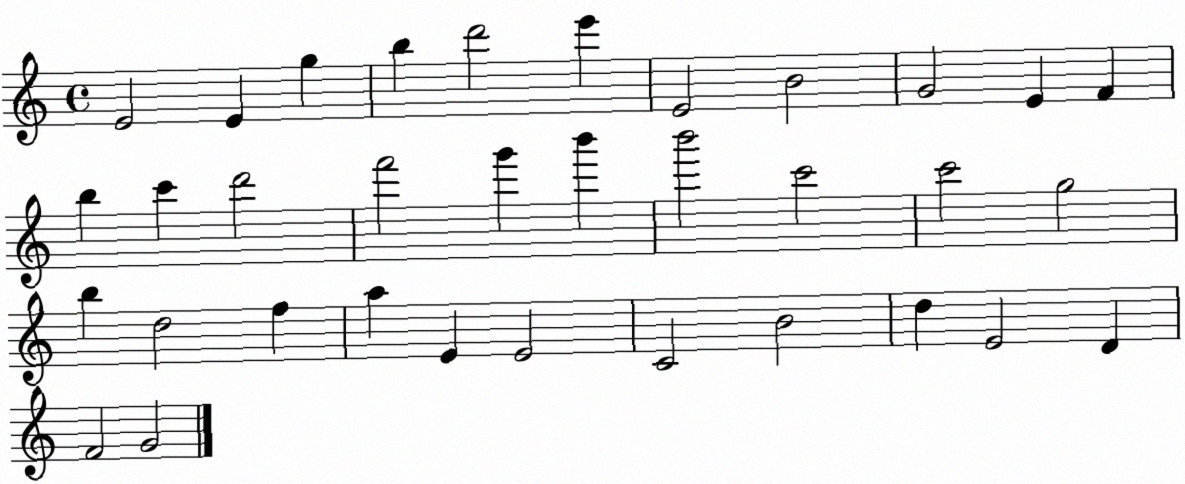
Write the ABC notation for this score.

X:1
T:
M:C
L:1/8
K:C
E4 E2 g2 | b2 d'4 e'2 | E4 B4 | G4 E2 F2 |
b2 c'2 d'4 | f'4 g'2 b'2 | b'4 c'4 | c'4 g4 |
b2 d4 f2 | a2 E2 E4 | C4 B4 | d2 E4 D2 |
F4 G4 |]